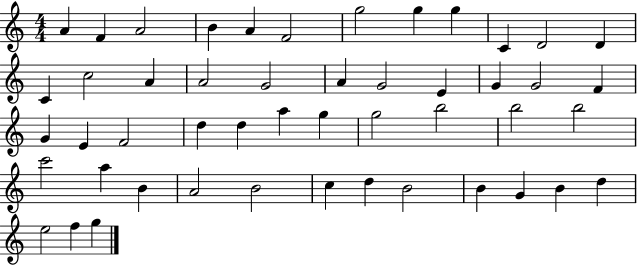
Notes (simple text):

A4/q F4/q A4/h B4/q A4/q F4/h G5/h G5/q G5/q C4/q D4/h D4/q C4/q C5/h A4/q A4/h G4/h A4/q G4/h E4/q G4/q G4/h F4/q G4/q E4/q F4/h D5/q D5/q A5/q G5/q G5/h B5/h B5/h B5/h C6/h A5/q B4/q A4/h B4/h C5/q D5/q B4/h B4/q G4/q B4/q D5/q E5/h F5/q G5/q